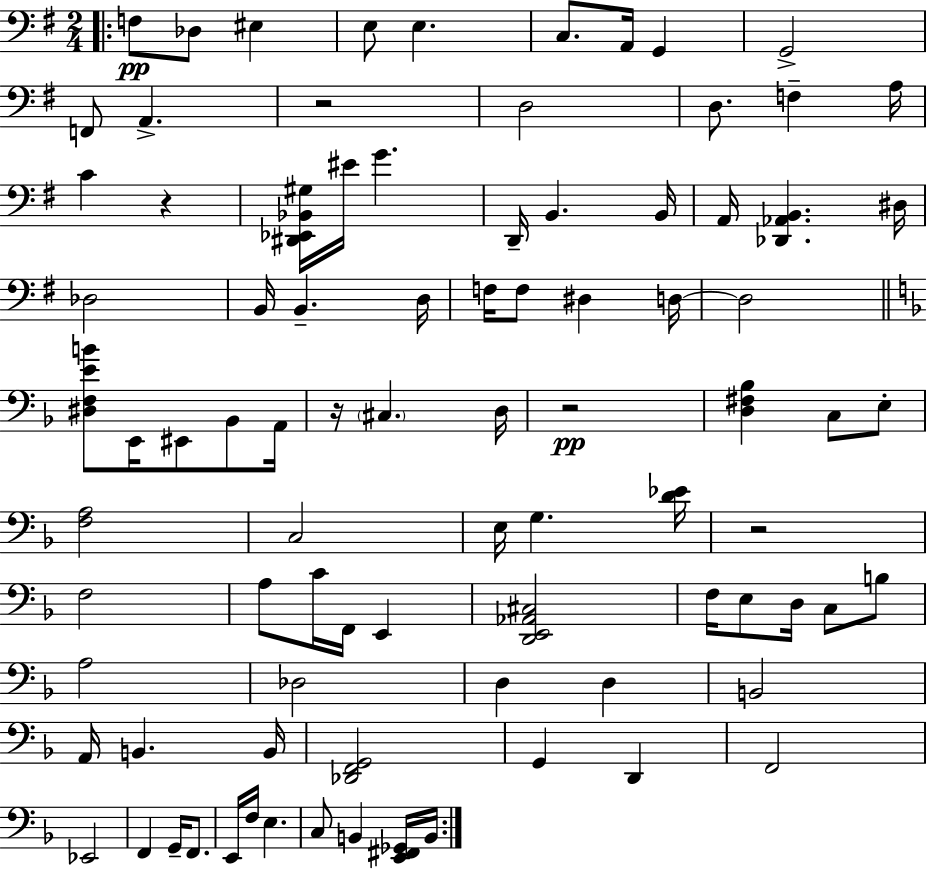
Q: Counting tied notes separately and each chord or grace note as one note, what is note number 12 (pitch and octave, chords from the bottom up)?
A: D3